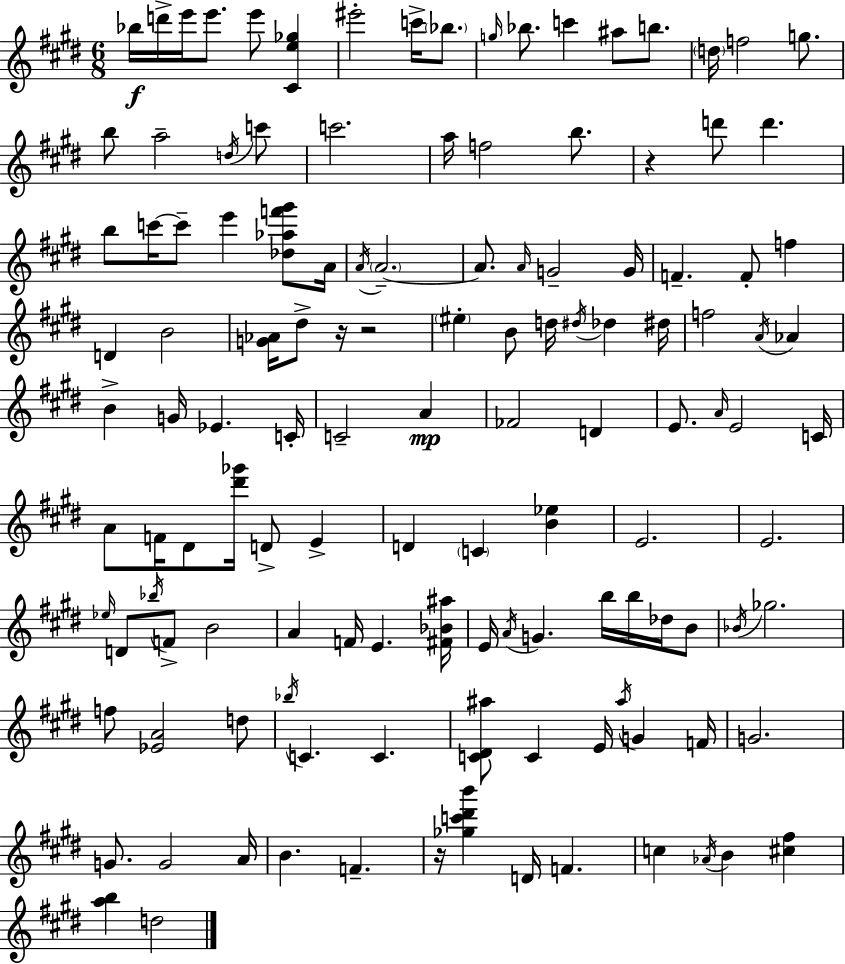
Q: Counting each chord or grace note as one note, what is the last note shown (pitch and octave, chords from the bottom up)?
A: D5